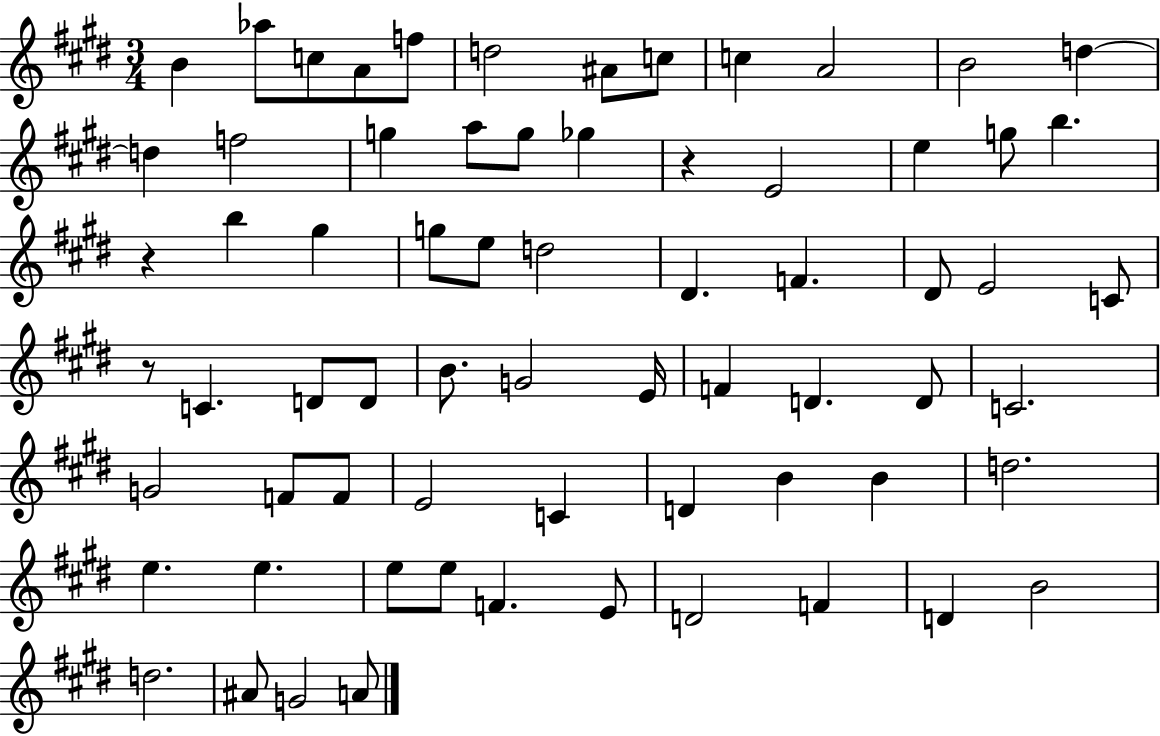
B4/q Ab5/e C5/e A4/e F5/e D5/h A#4/e C5/e C5/q A4/h B4/h D5/q D5/q F5/h G5/q A5/e G5/e Gb5/q R/q E4/h E5/q G5/e B5/q. R/q B5/q G#5/q G5/e E5/e D5/h D#4/q. F4/q. D#4/e E4/h C4/e R/e C4/q. D4/e D4/e B4/e. G4/h E4/s F4/q D4/q. D4/e C4/h. G4/h F4/e F4/e E4/h C4/q D4/q B4/q B4/q D5/h. E5/q. E5/q. E5/e E5/e F4/q. E4/e D4/h F4/q D4/q B4/h D5/h. A#4/e G4/h A4/e